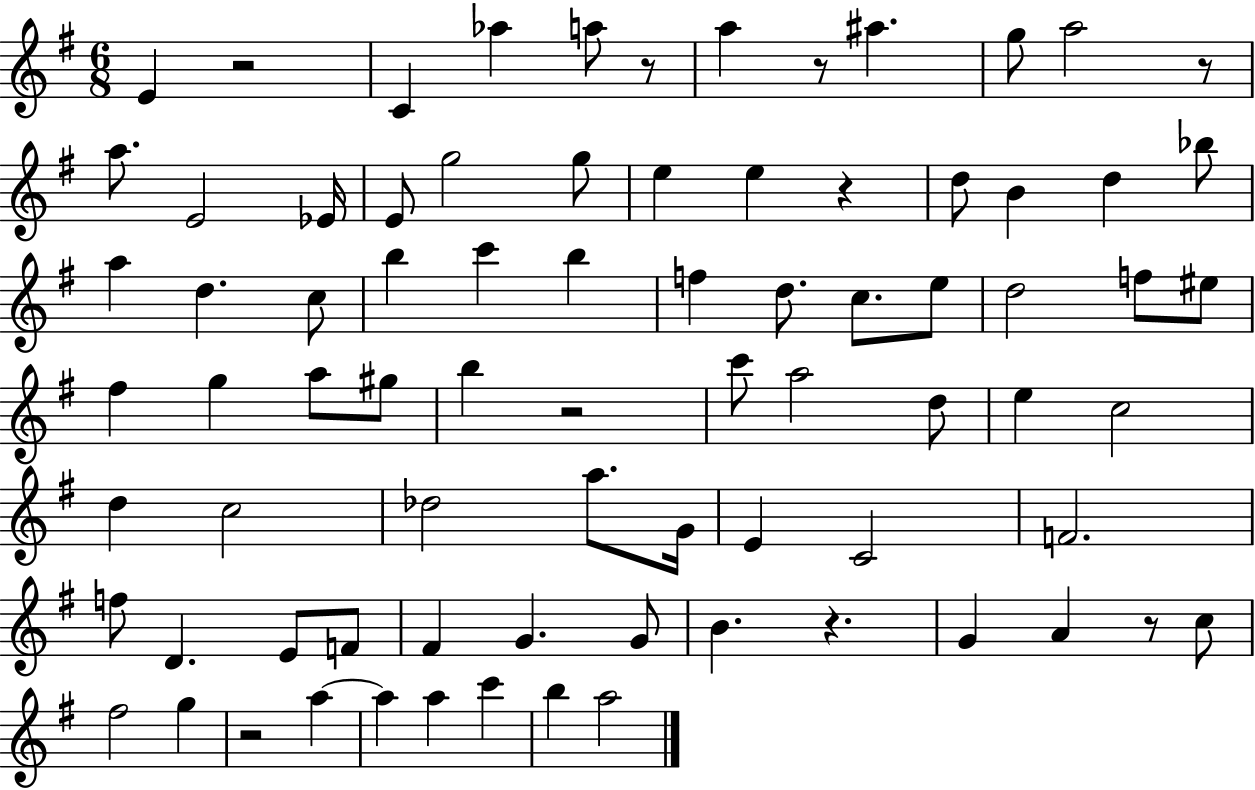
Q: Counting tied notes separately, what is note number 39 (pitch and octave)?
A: C6